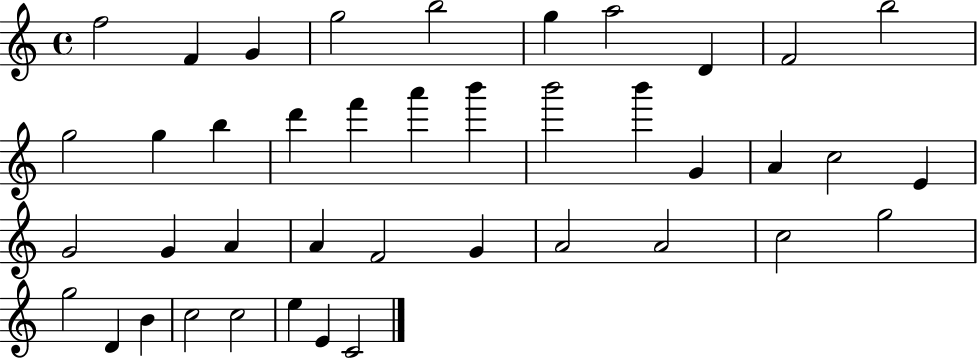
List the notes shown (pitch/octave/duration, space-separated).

F5/h F4/q G4/q G5/h B5/h G5/q A5/h D4/q F4/h B5/h G5/h G5/q B5/q D6/q F6/q A6/q B6/q B6/h B6/q G4/q A4/q C5/h E4/q G4/h G4/q A4/q A4/q F4/h G4/q A4/h A4/h C5/h G5/h G5/h D4/q B4/q C5/h C5/h E5/q E4/q C4/h